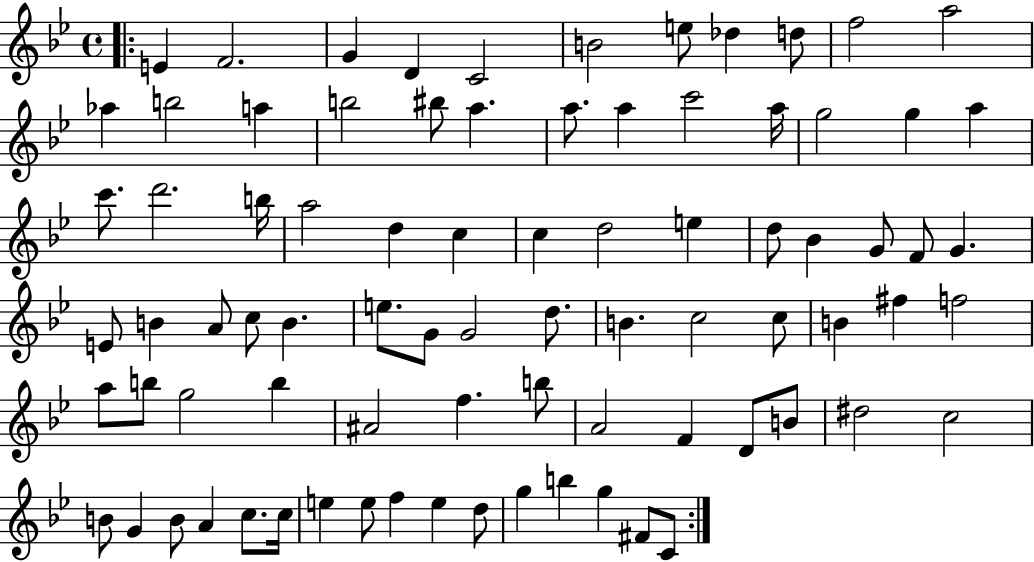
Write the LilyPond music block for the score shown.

{
  \clef treble
  \time 4/4
  \defaultTimeSignature
  \key bes \major
  \repeat volta 2 { \bar ".|:" e'4 f'2. | g'4 d'4 c'2 | b'2 e''8 des''4 d''8 | f''2 a''2 | \break aes''4 b''2 a''4 | b''2 bis''8 a''4. | a''8. a''4 c'''2 a''16 | g''2 g''4 a''4 | \break c'''8. d'''2. b''16 | a''2 d''4 c''4 | c''4 d''2 e''4 | d''8 bes'4 g'8 f'8 g'4. | \break e'8 b'4 a'8 c''8 b'4. | e''8. g'8 g'2 d''8. | b'4. c''2 c''8 | b'4 fis''4 f''2 | \break a''8 b''8 g''2 b''4 | ais'2 f''4. b''8 | a'2 f'4 d'8 b'8 | dis''2 c''2 | \break b'8 g'4 b'8 a'4 c''8. c''16 | e''4 e''8 f''4 e''4 d''8 | g''4 b''4 g''4 fis'8 c'8 | }
}